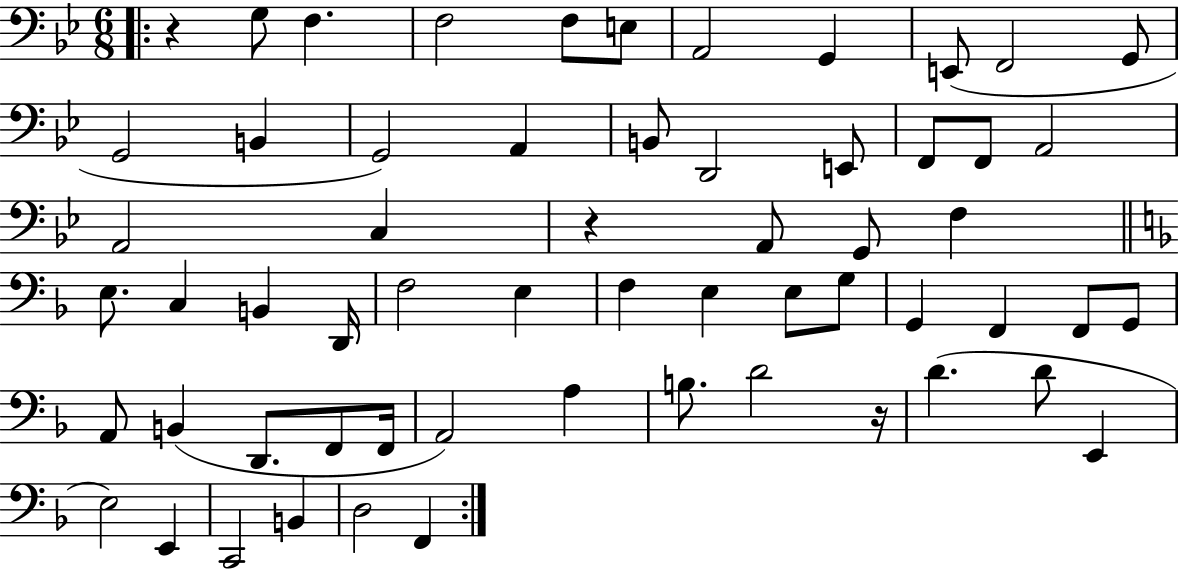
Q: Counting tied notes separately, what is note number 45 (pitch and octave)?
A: A2